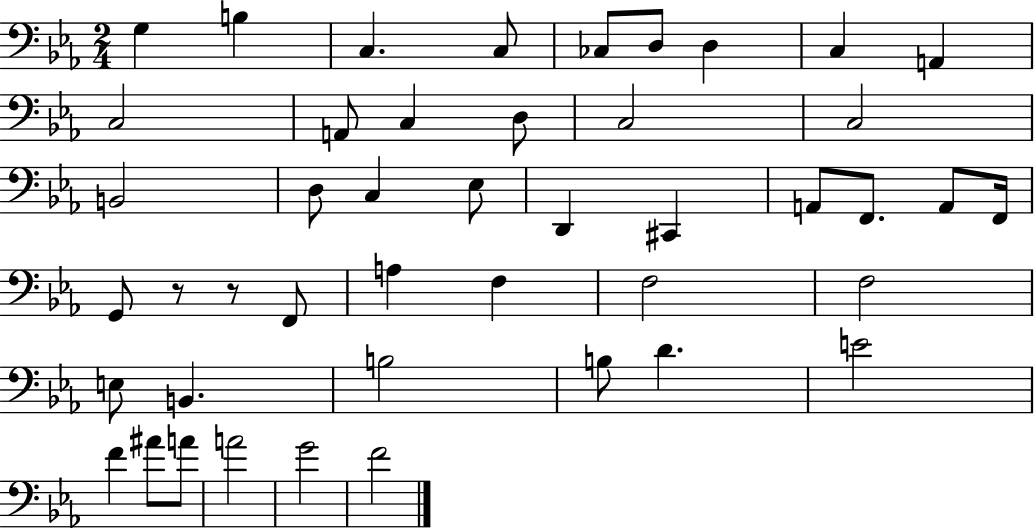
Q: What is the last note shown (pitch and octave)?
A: F4